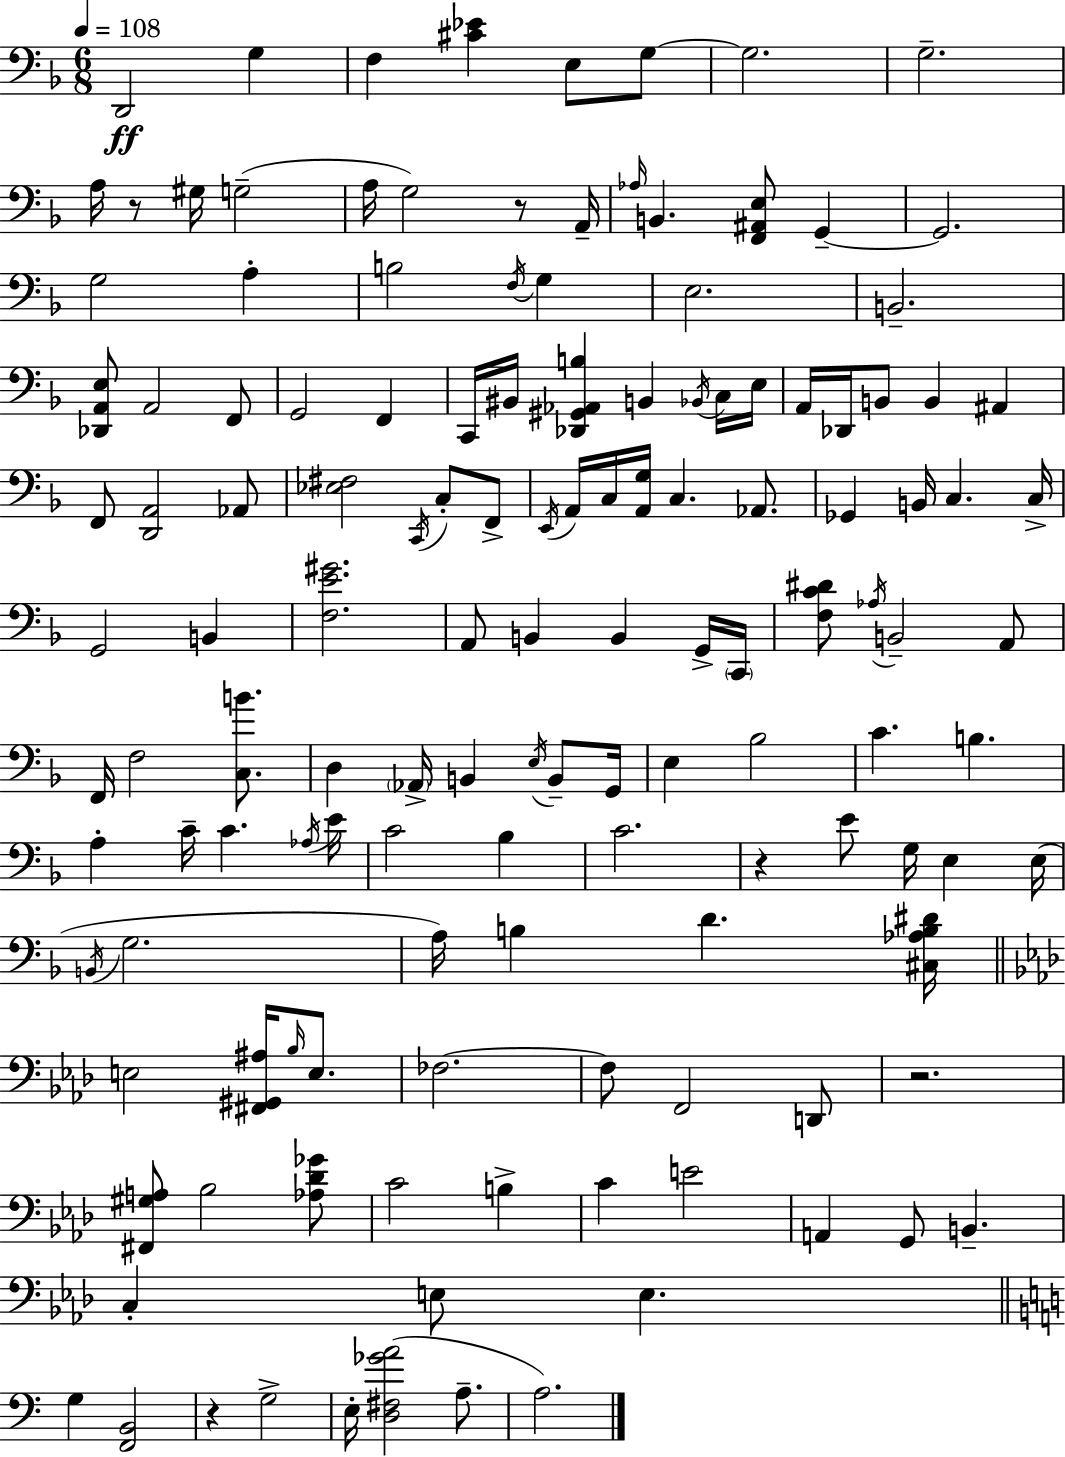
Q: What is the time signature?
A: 6/8